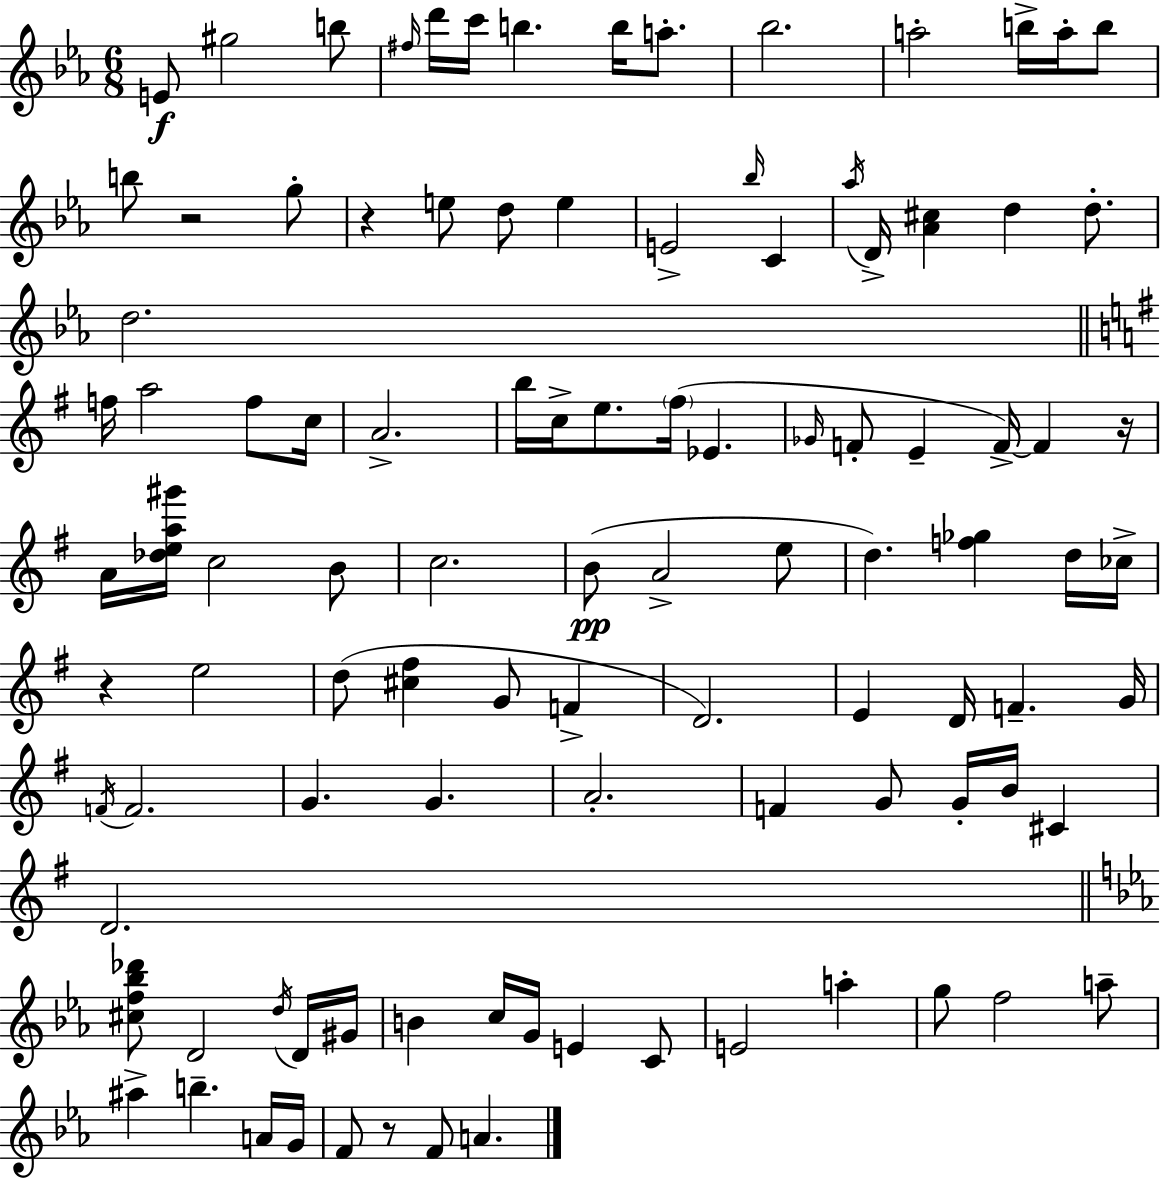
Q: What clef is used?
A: treble